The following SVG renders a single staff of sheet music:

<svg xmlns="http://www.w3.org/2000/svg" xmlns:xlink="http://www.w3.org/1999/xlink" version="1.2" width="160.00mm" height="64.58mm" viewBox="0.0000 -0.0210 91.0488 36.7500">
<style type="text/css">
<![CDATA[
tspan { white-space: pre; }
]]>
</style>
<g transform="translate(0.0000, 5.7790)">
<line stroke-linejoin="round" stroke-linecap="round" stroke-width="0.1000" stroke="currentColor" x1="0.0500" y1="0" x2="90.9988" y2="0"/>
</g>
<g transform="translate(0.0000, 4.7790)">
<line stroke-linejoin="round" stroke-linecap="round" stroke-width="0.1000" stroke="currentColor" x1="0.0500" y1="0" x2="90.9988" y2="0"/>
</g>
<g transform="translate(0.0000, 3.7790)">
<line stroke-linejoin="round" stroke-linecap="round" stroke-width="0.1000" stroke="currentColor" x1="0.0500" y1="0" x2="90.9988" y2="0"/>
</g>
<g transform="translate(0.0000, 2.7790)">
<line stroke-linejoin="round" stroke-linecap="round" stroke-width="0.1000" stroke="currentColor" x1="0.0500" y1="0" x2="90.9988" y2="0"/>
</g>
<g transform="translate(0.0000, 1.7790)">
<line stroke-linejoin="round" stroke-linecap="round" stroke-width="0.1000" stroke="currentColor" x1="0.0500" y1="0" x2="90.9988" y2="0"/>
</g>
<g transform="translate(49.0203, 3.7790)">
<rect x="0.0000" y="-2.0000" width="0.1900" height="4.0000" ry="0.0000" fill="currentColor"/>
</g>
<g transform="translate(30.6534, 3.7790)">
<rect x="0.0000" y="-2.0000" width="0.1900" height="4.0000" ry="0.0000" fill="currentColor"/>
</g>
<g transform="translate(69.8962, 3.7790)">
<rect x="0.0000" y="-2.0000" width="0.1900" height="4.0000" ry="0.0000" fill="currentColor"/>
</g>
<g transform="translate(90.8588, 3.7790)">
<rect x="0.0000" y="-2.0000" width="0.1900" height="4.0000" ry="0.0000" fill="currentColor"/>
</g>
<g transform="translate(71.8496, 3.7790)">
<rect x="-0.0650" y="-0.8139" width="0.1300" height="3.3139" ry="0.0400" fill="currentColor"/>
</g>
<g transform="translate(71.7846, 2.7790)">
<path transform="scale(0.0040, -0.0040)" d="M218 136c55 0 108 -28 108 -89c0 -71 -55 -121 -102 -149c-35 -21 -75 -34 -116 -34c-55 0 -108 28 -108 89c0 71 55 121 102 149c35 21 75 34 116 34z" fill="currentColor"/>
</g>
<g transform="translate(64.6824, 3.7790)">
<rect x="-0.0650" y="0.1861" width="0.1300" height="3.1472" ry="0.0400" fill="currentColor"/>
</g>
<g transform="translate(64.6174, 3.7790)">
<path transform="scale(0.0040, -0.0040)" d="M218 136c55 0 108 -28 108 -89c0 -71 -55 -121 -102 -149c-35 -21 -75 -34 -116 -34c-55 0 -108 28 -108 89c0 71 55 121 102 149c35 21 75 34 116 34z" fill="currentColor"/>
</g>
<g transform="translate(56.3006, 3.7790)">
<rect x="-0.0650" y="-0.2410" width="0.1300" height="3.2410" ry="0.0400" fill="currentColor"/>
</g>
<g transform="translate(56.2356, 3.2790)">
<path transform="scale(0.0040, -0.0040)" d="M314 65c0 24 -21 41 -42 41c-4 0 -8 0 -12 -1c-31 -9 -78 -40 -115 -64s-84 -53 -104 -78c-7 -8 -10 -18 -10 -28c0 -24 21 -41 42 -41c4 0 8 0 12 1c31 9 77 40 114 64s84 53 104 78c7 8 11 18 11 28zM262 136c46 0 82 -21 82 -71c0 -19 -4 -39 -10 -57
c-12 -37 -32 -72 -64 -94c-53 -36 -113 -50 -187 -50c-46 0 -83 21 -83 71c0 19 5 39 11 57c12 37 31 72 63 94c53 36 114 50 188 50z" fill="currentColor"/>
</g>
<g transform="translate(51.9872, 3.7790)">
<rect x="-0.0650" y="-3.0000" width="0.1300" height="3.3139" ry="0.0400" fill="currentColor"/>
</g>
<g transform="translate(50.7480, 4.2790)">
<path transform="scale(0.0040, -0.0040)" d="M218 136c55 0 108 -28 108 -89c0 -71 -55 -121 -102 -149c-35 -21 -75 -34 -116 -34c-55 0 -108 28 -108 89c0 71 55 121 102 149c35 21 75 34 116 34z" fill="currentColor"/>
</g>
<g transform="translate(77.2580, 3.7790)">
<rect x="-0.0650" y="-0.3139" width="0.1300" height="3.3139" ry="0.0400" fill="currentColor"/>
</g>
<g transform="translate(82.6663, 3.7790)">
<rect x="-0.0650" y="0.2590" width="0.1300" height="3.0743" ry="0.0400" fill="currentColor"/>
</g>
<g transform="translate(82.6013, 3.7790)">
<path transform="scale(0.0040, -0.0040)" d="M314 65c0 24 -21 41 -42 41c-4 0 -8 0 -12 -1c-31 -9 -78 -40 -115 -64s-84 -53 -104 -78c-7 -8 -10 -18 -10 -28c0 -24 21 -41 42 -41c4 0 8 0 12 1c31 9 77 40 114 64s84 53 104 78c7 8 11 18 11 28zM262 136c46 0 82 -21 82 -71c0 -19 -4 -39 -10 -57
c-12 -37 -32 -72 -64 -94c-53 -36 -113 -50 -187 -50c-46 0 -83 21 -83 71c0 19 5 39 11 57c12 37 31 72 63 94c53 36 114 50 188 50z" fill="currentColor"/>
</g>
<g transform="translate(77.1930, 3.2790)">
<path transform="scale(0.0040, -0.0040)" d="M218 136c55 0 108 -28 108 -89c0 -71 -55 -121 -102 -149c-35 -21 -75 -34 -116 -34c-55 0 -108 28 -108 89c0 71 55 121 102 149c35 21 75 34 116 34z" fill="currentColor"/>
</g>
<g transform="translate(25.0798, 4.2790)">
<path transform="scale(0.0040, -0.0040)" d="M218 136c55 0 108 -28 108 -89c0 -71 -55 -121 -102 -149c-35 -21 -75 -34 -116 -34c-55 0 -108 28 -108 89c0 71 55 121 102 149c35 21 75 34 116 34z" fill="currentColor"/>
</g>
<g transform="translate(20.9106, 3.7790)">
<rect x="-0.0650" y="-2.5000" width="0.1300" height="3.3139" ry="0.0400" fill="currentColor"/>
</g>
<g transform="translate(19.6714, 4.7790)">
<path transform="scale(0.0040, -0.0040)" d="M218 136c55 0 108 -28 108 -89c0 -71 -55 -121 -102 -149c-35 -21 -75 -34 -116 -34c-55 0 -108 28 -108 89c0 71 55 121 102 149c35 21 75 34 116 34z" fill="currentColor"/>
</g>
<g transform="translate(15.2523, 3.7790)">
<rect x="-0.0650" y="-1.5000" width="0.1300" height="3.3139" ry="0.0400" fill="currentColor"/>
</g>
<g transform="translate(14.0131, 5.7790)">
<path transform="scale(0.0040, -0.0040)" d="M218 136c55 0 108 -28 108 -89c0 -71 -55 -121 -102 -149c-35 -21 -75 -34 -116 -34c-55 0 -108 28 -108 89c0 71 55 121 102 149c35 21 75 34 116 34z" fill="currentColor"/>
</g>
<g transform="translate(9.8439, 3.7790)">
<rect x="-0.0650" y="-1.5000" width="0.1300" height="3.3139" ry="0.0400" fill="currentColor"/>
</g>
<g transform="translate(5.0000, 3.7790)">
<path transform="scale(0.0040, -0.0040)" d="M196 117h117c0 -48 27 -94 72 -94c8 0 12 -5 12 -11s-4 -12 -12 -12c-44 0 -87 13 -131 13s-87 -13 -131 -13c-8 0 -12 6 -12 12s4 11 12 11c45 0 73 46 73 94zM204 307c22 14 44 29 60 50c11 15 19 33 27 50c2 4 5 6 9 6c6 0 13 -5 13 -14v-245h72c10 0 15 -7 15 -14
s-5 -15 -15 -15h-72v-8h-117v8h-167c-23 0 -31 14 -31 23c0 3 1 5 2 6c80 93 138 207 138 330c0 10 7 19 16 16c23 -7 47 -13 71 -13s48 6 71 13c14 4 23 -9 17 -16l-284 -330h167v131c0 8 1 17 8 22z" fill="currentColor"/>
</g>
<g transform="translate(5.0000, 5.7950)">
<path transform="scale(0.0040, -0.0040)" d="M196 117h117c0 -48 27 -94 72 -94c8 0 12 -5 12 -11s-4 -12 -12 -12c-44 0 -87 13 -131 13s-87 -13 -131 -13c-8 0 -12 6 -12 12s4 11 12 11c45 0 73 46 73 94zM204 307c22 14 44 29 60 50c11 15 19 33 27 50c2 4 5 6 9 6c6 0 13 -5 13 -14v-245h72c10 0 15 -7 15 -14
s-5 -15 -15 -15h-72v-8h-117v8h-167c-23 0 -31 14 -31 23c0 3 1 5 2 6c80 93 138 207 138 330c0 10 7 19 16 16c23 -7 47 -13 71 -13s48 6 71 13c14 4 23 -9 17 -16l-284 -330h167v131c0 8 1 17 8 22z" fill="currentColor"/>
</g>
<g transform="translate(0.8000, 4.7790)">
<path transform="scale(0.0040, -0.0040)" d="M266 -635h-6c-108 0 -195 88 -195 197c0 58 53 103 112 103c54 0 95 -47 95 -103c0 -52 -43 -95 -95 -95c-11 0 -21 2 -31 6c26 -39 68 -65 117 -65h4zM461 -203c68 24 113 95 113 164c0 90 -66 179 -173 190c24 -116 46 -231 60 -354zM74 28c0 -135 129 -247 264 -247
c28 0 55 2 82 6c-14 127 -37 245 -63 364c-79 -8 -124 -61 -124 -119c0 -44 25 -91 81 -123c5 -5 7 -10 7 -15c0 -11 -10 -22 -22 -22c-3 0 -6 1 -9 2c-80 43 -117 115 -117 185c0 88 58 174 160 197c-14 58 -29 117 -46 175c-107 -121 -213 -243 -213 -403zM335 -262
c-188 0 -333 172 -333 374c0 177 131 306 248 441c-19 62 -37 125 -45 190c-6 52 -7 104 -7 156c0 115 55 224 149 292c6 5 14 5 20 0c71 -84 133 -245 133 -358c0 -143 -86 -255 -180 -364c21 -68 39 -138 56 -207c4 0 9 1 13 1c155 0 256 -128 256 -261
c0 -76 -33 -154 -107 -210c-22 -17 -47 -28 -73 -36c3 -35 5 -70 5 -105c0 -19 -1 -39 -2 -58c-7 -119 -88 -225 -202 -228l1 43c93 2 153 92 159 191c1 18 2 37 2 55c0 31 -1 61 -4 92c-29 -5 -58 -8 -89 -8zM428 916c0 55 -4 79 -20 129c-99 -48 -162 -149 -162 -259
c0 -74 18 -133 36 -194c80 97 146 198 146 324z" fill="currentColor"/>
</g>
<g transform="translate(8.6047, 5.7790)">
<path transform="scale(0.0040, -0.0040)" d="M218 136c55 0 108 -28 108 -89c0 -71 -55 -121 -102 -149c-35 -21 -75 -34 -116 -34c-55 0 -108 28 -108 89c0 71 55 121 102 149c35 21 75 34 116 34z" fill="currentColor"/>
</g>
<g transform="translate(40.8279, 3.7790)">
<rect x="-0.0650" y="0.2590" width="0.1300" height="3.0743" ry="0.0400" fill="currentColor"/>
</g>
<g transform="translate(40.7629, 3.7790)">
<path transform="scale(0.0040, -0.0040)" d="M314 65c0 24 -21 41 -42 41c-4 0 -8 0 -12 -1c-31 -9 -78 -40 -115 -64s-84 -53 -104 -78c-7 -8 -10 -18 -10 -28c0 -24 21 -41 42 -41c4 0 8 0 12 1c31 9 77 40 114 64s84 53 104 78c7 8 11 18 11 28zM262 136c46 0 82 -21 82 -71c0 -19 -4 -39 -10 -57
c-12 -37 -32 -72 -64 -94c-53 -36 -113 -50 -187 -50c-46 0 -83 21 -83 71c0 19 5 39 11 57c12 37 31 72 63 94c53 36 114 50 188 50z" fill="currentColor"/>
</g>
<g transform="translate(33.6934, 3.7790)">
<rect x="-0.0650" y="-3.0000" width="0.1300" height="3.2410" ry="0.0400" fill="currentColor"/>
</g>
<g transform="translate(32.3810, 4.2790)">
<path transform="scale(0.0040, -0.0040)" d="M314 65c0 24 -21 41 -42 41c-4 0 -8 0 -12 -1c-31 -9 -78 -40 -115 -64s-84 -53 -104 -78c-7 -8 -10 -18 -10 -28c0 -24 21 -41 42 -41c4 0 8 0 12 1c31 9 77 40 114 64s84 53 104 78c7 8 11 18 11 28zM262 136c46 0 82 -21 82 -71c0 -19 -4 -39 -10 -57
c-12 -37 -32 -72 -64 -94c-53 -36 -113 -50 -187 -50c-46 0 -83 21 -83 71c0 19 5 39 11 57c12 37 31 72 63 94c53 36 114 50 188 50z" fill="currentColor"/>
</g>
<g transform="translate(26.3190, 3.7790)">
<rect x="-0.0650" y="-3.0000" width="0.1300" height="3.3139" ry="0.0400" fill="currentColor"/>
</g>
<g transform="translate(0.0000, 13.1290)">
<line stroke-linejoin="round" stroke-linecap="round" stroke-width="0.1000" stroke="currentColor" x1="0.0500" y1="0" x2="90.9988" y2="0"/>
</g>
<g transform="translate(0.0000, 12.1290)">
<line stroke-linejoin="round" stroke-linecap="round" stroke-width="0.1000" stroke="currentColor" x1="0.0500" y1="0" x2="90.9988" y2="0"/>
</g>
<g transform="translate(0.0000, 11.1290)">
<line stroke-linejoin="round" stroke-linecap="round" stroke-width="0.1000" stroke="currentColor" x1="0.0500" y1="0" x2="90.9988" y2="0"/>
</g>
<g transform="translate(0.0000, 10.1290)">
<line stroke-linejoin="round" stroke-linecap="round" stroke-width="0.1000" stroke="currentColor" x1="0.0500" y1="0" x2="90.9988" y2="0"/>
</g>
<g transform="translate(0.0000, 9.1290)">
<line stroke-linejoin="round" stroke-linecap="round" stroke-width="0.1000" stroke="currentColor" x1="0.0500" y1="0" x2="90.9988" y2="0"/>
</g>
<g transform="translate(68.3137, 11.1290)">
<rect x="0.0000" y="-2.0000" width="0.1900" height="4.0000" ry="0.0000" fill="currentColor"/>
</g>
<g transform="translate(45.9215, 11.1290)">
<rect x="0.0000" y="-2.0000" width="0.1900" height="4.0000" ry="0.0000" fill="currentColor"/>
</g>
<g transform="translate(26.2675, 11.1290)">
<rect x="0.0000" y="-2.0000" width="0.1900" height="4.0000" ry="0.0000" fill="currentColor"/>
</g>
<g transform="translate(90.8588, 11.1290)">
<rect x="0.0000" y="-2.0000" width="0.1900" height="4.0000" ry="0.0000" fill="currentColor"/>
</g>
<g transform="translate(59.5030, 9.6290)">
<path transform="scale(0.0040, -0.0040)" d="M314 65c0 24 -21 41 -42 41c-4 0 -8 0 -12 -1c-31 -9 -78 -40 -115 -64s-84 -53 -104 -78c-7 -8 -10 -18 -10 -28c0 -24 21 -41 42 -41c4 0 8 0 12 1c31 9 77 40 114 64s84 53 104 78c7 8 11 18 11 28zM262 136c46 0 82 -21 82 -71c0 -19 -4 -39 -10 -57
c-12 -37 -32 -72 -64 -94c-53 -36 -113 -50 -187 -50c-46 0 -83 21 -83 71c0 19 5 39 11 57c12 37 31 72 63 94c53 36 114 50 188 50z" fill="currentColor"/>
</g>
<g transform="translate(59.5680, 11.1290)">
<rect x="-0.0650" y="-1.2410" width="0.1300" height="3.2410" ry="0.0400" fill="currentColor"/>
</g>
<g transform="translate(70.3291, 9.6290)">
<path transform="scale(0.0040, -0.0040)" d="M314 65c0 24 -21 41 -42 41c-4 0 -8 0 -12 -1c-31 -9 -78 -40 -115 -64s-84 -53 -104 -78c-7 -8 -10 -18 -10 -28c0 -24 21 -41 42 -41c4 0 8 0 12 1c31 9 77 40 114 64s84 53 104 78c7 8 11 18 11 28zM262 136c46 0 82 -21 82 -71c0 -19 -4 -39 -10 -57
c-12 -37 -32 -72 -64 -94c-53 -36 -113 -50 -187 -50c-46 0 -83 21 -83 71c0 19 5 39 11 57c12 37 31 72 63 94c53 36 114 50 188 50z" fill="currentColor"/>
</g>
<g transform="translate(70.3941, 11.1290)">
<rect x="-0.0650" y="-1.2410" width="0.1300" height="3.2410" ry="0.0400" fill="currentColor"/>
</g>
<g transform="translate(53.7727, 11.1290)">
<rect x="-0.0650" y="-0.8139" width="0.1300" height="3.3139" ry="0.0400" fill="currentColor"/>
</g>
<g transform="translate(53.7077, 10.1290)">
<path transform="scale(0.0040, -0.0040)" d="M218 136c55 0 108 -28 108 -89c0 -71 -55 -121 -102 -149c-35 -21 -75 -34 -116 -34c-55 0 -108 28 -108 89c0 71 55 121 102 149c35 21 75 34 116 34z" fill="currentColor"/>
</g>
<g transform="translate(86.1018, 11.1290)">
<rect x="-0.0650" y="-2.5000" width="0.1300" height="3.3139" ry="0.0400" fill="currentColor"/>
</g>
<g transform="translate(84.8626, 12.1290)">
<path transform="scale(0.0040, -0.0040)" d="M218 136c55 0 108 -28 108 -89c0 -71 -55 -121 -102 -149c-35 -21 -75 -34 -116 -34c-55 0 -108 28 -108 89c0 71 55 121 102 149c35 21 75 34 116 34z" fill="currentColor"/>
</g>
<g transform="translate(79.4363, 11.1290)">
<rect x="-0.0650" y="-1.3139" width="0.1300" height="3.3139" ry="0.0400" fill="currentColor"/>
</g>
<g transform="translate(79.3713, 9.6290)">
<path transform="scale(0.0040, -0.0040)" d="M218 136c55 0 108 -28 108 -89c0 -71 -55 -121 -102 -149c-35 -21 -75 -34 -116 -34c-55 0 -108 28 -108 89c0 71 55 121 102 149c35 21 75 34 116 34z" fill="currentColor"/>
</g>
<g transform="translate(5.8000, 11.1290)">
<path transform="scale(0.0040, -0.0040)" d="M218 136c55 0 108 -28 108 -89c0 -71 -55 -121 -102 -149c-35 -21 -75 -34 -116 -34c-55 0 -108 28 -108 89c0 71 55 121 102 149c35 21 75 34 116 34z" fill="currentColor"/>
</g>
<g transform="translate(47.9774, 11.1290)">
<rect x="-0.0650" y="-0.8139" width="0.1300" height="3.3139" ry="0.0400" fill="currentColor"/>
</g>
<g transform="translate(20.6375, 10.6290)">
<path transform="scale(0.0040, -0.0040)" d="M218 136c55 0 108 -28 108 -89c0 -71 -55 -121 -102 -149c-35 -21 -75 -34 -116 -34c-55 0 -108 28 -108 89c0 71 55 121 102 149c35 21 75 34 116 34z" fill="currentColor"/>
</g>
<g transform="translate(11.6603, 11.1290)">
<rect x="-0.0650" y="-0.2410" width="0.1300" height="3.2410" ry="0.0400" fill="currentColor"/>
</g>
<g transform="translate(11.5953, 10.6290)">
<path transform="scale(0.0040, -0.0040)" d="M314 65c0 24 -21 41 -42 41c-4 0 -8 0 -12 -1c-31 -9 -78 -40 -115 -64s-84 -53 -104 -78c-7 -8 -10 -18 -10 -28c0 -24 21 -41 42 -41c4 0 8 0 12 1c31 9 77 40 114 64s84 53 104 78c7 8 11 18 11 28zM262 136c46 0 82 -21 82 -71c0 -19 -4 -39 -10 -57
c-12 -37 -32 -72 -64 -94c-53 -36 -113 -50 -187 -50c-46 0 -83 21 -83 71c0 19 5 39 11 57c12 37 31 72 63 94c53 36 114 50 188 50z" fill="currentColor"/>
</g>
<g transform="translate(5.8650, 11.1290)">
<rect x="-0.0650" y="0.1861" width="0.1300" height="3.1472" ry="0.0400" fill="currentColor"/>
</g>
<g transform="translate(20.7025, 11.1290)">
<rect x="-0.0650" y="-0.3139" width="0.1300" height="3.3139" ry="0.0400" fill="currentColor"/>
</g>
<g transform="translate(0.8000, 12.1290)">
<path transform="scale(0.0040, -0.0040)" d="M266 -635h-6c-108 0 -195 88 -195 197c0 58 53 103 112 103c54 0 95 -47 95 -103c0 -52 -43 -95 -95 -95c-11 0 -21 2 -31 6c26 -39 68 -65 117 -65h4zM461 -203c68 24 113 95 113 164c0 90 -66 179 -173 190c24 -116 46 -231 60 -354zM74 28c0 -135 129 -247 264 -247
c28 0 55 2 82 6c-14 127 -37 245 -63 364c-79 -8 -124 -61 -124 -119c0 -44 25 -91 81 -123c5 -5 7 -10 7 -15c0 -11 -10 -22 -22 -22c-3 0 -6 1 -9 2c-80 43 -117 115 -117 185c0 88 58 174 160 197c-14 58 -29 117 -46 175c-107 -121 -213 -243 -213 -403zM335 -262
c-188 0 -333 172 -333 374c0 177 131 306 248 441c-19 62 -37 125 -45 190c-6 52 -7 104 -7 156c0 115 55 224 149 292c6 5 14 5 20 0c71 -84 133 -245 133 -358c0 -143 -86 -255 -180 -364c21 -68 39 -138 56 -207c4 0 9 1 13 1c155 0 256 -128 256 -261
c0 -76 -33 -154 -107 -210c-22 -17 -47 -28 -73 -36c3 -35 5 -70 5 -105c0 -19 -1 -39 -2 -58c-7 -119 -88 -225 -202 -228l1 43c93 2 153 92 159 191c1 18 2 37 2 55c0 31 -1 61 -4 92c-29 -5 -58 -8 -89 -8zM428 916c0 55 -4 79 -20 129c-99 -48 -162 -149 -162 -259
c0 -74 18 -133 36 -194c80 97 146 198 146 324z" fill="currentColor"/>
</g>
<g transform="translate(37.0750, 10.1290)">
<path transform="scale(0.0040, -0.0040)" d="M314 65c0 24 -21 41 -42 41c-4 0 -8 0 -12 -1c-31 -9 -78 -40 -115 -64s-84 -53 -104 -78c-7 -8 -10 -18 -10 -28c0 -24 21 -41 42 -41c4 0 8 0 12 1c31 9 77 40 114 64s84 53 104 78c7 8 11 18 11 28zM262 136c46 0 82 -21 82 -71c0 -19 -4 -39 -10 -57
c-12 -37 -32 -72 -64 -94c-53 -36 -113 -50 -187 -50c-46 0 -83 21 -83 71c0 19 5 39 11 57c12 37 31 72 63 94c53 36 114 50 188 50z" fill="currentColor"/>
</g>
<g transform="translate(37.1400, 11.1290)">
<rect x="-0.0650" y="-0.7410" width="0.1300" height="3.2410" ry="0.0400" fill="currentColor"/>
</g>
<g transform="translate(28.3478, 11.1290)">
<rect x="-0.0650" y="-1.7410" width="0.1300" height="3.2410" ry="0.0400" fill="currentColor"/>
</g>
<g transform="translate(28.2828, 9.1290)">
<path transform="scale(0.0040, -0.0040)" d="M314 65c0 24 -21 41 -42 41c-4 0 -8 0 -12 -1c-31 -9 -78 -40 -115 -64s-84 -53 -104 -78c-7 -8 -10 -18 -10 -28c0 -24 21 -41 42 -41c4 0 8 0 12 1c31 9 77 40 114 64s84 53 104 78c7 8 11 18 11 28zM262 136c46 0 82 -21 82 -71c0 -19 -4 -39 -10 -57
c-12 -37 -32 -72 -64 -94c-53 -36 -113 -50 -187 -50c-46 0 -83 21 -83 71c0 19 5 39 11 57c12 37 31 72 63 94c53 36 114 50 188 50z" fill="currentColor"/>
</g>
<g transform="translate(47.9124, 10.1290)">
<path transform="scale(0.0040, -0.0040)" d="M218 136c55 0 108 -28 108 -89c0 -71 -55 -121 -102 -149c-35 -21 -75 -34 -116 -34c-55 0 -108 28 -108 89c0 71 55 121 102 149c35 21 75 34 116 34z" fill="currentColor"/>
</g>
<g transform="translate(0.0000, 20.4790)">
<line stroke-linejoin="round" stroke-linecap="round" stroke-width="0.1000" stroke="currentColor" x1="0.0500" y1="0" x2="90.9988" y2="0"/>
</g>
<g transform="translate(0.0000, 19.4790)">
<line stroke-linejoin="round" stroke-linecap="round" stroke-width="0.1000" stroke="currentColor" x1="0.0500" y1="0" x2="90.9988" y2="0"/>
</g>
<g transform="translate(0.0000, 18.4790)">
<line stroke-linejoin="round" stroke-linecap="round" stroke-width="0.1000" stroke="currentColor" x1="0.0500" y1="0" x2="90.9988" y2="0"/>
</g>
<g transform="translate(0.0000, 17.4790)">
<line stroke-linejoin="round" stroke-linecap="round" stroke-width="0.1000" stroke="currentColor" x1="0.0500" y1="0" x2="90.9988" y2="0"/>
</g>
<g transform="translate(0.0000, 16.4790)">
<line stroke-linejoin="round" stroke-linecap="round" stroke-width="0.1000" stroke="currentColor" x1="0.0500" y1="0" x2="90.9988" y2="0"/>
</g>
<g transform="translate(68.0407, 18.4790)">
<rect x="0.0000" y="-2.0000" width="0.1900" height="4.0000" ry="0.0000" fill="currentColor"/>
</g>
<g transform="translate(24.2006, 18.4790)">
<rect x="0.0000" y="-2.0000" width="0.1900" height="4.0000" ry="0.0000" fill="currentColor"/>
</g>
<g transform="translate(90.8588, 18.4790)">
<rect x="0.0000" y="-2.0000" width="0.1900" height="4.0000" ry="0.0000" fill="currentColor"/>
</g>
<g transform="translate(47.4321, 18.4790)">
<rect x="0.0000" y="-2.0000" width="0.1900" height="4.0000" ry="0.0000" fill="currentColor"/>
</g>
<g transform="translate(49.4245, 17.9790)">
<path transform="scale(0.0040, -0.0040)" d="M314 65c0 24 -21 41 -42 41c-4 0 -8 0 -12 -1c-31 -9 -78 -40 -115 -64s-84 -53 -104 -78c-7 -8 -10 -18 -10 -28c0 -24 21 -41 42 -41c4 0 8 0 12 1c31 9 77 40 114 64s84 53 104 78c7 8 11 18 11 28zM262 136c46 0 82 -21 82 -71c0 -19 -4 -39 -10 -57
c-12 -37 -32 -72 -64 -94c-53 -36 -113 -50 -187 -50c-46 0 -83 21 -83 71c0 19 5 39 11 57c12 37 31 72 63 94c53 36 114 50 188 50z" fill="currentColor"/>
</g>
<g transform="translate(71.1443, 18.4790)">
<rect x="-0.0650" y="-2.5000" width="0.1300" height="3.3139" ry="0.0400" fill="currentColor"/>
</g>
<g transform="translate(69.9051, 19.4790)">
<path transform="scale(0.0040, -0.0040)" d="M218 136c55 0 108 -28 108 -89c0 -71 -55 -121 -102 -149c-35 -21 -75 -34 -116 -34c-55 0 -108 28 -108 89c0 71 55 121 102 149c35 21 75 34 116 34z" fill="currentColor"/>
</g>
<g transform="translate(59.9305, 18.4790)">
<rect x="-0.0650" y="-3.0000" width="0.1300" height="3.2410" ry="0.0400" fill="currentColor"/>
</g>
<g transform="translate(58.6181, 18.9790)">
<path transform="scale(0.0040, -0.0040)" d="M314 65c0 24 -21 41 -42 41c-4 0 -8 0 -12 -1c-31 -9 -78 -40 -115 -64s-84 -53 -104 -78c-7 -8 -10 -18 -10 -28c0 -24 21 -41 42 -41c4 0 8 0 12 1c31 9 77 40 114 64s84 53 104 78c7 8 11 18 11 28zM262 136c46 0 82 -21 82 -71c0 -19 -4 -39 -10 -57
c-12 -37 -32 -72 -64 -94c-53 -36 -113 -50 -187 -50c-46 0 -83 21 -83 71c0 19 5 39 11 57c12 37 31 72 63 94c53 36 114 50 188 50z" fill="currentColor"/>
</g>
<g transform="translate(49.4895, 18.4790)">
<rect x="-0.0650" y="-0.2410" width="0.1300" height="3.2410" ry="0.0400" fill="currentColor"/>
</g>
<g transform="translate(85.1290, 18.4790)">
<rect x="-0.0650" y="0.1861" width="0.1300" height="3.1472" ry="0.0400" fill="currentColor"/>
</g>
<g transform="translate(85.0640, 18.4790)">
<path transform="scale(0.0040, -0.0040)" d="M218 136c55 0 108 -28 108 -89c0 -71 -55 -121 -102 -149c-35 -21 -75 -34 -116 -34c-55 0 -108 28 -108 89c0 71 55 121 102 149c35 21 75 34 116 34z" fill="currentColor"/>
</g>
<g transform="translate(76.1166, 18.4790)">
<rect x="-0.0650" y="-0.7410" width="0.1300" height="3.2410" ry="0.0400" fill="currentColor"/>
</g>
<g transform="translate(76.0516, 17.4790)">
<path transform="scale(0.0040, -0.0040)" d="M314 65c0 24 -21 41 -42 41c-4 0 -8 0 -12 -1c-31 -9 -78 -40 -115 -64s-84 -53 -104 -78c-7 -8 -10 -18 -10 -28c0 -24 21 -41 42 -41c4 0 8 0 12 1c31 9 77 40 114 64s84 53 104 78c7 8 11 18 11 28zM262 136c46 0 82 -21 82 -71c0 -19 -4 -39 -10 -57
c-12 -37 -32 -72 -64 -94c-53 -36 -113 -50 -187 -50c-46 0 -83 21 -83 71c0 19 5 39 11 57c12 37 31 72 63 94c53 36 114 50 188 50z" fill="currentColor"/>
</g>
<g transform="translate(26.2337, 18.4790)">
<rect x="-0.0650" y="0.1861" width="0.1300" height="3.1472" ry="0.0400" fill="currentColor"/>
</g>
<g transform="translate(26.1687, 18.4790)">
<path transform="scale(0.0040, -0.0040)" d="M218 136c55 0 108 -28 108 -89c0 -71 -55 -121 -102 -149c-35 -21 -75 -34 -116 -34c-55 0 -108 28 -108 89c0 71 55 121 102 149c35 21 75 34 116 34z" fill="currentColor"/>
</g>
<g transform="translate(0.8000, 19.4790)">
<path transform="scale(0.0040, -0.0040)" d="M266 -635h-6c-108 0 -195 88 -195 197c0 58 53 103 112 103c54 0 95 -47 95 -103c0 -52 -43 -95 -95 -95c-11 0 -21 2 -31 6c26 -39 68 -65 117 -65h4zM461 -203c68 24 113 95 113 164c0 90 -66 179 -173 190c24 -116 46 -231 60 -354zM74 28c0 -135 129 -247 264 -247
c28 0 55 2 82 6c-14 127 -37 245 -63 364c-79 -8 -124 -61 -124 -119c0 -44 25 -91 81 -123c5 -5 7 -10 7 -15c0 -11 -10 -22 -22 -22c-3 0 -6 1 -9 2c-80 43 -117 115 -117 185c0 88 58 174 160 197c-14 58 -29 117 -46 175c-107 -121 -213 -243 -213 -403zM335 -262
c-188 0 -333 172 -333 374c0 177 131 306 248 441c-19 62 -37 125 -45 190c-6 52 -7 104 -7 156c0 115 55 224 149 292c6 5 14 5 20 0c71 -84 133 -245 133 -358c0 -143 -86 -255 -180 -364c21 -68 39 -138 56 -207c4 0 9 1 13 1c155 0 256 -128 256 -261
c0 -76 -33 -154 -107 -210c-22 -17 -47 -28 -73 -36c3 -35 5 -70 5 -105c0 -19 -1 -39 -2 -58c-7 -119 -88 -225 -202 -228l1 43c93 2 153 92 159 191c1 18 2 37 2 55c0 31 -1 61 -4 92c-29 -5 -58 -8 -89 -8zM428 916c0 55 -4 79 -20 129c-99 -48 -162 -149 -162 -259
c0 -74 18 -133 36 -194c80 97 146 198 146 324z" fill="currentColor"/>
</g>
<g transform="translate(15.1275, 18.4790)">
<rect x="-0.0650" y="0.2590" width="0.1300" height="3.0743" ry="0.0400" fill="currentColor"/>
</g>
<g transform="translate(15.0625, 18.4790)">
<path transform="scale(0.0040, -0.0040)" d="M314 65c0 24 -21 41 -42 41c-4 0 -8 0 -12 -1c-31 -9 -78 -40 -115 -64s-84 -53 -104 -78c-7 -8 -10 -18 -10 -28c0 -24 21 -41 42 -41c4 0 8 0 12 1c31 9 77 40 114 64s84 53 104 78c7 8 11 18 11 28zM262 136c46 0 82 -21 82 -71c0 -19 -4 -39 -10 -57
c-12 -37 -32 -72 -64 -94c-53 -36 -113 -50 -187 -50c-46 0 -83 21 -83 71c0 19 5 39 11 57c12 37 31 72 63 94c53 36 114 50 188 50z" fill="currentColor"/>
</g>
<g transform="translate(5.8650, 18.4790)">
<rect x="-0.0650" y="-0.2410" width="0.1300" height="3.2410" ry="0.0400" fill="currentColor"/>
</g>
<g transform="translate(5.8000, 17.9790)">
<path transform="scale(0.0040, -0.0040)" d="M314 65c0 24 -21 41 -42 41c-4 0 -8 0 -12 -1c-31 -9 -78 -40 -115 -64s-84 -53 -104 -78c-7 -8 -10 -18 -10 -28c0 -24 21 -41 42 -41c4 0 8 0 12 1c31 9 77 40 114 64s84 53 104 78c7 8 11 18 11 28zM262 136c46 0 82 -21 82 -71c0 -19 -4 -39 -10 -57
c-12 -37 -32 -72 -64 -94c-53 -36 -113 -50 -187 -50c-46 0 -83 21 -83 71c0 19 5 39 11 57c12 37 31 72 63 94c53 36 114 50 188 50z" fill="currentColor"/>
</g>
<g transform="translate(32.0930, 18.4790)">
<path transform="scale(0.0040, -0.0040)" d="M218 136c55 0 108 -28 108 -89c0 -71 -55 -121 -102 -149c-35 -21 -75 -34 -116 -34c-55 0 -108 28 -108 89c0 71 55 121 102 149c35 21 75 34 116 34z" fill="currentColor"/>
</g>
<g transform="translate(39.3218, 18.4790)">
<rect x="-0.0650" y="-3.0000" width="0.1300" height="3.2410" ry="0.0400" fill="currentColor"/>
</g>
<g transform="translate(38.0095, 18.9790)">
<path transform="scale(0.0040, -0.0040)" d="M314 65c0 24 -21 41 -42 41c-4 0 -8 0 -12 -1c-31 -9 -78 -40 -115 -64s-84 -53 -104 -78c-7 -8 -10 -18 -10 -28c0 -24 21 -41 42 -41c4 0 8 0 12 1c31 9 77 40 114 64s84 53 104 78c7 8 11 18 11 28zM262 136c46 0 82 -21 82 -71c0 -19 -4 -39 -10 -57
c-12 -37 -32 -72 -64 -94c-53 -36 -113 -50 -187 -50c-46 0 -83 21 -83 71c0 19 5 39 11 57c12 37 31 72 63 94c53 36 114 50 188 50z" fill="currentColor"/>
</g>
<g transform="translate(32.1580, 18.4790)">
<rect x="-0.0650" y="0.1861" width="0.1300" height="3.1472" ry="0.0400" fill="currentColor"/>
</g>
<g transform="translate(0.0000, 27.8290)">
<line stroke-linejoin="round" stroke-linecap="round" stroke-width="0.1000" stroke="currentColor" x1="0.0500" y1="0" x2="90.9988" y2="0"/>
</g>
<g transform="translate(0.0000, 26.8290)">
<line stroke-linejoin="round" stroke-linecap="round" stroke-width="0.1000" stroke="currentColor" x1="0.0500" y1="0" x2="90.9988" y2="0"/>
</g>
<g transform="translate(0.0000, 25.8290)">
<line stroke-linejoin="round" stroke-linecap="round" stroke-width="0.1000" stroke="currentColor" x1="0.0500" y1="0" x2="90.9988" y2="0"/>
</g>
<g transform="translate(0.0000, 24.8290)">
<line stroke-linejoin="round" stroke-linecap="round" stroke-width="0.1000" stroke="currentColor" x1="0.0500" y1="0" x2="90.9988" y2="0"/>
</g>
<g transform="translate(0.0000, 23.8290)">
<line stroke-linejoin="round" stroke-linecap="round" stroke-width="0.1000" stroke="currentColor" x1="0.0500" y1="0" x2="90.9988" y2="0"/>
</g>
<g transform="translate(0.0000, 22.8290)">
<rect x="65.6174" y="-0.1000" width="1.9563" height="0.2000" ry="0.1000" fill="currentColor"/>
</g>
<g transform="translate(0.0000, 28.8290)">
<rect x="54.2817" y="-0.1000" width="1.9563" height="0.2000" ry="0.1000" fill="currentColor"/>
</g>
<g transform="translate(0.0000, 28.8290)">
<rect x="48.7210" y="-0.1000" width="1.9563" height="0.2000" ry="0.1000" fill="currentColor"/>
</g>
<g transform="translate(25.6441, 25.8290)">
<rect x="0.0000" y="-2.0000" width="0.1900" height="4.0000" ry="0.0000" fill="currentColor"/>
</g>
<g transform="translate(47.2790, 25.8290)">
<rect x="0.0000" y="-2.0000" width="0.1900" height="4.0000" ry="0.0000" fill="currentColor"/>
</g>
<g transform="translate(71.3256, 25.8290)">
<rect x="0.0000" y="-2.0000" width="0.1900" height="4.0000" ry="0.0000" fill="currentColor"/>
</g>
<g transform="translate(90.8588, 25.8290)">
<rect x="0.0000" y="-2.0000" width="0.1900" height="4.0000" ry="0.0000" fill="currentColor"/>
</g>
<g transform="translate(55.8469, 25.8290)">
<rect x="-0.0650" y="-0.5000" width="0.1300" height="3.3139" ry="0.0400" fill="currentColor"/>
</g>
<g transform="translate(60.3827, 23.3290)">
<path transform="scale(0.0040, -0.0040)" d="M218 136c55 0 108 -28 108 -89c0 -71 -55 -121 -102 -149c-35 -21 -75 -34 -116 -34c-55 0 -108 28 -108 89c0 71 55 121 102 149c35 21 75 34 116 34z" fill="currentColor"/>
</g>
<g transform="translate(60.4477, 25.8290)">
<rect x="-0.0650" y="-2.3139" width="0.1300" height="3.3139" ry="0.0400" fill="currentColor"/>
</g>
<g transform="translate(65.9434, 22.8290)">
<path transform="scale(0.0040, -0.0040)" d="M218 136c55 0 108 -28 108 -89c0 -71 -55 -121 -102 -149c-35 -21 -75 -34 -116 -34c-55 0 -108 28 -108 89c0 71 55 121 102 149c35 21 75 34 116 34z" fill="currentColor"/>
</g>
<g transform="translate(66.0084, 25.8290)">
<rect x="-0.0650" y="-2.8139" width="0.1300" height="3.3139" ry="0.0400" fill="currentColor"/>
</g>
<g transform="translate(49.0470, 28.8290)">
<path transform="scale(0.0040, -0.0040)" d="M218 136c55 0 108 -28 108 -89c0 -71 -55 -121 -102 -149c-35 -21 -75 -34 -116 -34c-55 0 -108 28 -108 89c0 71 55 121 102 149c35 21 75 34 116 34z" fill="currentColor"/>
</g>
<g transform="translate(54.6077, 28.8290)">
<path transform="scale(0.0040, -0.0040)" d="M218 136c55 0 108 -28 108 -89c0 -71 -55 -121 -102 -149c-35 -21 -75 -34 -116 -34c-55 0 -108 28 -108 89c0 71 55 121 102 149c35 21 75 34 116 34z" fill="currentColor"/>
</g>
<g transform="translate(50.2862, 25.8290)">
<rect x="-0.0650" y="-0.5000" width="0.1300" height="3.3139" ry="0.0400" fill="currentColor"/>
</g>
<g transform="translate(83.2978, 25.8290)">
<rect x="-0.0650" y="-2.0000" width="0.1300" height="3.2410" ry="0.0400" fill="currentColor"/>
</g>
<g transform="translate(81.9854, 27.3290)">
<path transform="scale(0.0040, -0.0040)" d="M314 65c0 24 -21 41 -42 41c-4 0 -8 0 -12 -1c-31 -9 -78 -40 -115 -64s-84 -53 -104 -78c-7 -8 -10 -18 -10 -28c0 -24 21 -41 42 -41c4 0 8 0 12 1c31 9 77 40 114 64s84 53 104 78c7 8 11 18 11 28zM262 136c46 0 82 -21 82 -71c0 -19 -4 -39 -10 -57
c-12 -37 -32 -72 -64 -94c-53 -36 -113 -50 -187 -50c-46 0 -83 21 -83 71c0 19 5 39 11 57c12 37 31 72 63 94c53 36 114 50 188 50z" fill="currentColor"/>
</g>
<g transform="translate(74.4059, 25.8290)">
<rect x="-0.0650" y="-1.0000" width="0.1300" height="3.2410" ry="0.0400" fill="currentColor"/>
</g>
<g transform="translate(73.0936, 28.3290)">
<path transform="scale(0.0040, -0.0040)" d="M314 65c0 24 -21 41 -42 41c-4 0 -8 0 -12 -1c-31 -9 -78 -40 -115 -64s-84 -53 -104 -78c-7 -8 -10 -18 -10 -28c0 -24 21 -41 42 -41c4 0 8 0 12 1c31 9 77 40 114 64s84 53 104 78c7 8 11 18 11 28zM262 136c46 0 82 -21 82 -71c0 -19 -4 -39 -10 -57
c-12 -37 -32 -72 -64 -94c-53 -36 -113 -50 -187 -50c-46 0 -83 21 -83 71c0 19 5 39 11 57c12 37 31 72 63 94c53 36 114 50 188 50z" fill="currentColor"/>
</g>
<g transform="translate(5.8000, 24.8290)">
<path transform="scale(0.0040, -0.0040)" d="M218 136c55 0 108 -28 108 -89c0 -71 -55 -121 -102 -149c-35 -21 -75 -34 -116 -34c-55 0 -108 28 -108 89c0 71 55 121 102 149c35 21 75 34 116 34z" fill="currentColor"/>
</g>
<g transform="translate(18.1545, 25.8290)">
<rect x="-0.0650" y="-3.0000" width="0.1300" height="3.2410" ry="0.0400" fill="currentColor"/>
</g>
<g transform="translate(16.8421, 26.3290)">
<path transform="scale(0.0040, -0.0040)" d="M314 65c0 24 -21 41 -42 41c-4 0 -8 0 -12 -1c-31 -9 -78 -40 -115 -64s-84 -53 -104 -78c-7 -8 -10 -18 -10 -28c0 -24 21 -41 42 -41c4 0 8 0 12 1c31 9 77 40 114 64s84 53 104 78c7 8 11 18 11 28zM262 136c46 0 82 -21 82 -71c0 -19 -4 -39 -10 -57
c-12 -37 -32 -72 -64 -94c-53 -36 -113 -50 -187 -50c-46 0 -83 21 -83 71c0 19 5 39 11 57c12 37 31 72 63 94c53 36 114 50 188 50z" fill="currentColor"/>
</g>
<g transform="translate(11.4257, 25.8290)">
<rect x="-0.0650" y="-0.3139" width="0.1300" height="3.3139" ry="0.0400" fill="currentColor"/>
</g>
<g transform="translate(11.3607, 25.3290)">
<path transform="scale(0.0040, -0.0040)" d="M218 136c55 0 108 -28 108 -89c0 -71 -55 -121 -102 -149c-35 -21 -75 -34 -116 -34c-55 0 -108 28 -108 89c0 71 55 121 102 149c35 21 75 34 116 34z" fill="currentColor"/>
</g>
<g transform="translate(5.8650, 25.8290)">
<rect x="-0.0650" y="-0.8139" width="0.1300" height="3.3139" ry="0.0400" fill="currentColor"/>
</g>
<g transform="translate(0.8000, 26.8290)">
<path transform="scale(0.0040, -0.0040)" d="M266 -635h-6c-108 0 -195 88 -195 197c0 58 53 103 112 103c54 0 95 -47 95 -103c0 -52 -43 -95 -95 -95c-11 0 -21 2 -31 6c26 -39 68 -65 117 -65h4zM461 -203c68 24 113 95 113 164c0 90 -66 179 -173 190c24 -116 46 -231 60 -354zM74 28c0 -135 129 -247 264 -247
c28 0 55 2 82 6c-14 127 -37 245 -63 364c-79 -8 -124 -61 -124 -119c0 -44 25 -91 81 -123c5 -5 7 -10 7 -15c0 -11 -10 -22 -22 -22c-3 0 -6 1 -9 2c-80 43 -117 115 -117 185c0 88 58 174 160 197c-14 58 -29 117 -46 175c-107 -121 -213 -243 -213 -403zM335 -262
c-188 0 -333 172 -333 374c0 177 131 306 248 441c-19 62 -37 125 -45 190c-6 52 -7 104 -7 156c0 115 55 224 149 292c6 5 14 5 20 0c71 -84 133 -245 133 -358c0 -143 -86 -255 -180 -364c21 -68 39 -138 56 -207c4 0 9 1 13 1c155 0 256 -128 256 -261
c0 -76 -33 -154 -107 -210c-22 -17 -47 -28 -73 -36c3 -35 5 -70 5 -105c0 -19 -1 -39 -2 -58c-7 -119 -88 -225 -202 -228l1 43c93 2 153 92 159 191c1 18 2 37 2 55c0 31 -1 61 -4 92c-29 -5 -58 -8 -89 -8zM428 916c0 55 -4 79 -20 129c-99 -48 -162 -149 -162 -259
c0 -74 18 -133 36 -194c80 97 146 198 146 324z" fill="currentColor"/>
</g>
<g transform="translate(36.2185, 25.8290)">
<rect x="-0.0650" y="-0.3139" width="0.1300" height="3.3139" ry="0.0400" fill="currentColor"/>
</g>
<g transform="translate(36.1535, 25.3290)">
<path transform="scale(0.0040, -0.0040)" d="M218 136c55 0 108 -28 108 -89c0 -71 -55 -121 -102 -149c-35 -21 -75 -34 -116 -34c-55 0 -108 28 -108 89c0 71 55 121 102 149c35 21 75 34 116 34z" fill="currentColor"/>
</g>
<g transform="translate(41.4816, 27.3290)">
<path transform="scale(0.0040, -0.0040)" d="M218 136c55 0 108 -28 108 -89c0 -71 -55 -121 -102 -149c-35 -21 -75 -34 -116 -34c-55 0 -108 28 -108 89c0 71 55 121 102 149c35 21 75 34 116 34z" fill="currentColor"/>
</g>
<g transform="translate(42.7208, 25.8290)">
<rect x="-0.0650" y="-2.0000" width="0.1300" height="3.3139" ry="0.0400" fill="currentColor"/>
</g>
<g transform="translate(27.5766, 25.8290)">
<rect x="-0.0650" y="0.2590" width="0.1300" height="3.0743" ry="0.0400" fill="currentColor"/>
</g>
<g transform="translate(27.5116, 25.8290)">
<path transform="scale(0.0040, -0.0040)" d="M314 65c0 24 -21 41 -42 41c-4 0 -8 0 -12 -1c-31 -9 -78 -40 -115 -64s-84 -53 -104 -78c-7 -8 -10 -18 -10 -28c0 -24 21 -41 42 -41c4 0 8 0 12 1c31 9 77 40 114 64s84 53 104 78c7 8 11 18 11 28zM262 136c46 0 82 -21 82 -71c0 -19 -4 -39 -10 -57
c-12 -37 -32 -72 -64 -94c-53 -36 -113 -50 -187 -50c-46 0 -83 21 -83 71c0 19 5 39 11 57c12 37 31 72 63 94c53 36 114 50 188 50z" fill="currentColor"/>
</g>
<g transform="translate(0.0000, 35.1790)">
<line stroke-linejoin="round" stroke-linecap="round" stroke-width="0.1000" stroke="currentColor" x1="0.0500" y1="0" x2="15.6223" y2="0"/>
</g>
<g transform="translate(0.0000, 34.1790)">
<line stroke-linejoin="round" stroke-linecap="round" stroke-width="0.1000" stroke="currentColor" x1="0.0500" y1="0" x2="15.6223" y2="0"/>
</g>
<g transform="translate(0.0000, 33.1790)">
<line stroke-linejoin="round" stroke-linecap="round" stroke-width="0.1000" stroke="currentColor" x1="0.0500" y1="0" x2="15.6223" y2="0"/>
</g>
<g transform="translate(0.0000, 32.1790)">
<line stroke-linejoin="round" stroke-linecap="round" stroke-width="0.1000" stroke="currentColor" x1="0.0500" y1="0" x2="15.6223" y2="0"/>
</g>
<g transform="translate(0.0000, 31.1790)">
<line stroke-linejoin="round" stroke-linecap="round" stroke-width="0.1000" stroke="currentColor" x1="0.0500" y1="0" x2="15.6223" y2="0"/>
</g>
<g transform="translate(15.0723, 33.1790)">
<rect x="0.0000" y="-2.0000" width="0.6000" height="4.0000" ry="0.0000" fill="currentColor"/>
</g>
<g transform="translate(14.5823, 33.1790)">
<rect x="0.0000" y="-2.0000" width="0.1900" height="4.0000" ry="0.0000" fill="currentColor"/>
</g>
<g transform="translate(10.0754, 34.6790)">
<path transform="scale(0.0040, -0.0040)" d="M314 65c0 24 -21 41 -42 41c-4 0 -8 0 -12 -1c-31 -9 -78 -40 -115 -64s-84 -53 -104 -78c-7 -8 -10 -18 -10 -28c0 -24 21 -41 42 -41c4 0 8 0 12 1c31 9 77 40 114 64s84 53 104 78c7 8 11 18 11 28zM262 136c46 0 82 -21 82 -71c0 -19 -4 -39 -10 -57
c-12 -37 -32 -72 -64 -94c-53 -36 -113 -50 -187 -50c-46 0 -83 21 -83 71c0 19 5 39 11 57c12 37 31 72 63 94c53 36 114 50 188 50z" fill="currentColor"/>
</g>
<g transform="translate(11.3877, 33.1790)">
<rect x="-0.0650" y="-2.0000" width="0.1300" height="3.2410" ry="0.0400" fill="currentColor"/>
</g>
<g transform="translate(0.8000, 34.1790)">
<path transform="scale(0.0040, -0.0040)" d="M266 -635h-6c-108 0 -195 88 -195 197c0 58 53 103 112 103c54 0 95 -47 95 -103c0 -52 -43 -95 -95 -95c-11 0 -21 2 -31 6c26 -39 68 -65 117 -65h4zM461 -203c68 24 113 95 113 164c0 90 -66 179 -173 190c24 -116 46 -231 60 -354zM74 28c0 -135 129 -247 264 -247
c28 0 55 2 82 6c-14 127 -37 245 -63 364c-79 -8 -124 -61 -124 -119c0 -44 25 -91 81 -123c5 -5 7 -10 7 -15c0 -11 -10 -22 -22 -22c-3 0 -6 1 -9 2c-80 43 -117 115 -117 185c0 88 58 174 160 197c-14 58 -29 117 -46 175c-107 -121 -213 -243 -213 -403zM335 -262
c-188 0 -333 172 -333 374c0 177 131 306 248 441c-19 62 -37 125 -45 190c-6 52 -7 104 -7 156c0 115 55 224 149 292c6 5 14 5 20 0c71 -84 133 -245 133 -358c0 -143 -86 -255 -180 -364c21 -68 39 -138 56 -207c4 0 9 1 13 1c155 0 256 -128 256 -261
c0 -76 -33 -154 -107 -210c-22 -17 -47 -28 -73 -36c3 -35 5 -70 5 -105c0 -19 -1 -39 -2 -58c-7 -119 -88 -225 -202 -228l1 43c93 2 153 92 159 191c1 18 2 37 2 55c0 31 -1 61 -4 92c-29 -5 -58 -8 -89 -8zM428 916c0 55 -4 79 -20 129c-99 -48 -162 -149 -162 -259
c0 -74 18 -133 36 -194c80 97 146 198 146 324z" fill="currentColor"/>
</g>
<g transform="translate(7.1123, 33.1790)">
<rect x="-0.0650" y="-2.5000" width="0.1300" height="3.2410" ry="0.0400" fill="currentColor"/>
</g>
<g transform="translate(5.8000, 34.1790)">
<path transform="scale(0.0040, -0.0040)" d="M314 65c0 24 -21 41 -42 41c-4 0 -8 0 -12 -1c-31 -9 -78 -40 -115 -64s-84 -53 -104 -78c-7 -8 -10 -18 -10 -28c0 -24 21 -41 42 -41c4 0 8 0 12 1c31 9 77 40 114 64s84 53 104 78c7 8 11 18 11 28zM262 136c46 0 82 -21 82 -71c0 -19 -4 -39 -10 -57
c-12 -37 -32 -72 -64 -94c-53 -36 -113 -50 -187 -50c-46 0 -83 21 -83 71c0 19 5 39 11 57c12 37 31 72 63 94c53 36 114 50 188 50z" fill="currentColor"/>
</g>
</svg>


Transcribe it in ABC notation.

X:1
T:
M:4/4
L:1/8
K:C
E2 E2 G2 A2 | A4 B4 | A2 c4 B2 | d2 c2 B4 |
B2 c4 c2 | f4 d4 | d2 d2 e4 | e4 e2 G2 |
c4 B4 | B2 B2 A4 | c4 A4 | G2 d4 B2 |
d2 c2 A4 | B4 c2 F2 | C2 C2 g2 a2 | D4 F4 |
G4 F4 |]